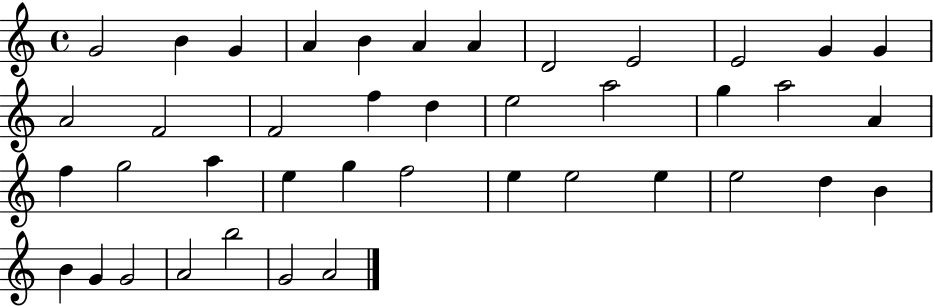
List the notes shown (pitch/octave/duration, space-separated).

G4/h B4/q G4/q A4/q B4/q A4/q A4/q D4/h E4/h E4/h G4/q G4/q A4/h F4/h F4/h F5/q D5/q E5/h A5/h G5/q A5/h A4/q F5/q G5/h A5/q E5/q G5/q F5/h E5/q E5/h E5/q E5/h D5/q B4/q B4/q G4/q G4/h A4/h B5/h G4/h A4/h